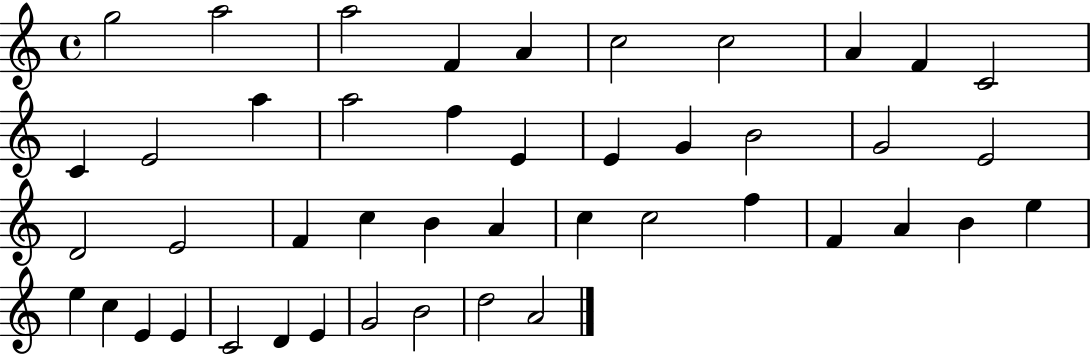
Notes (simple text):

G5/h A5/h A5/h F4/q A4/q C5/h C5/h A4/q F4/q C4/h C4/q E4/h A5/q A5/h F5/q E4/q E4/q G4/q B4/h G4/h E4/h D4/h E4/h F4/q C5/q B4/q A4/q C5/q C5/h F5/q F4/q A4/q B4/q E5/q E5/q C5/q E4/q E4/q C4/h D4/q E4/q G4/h B4/h D5/h A4/h